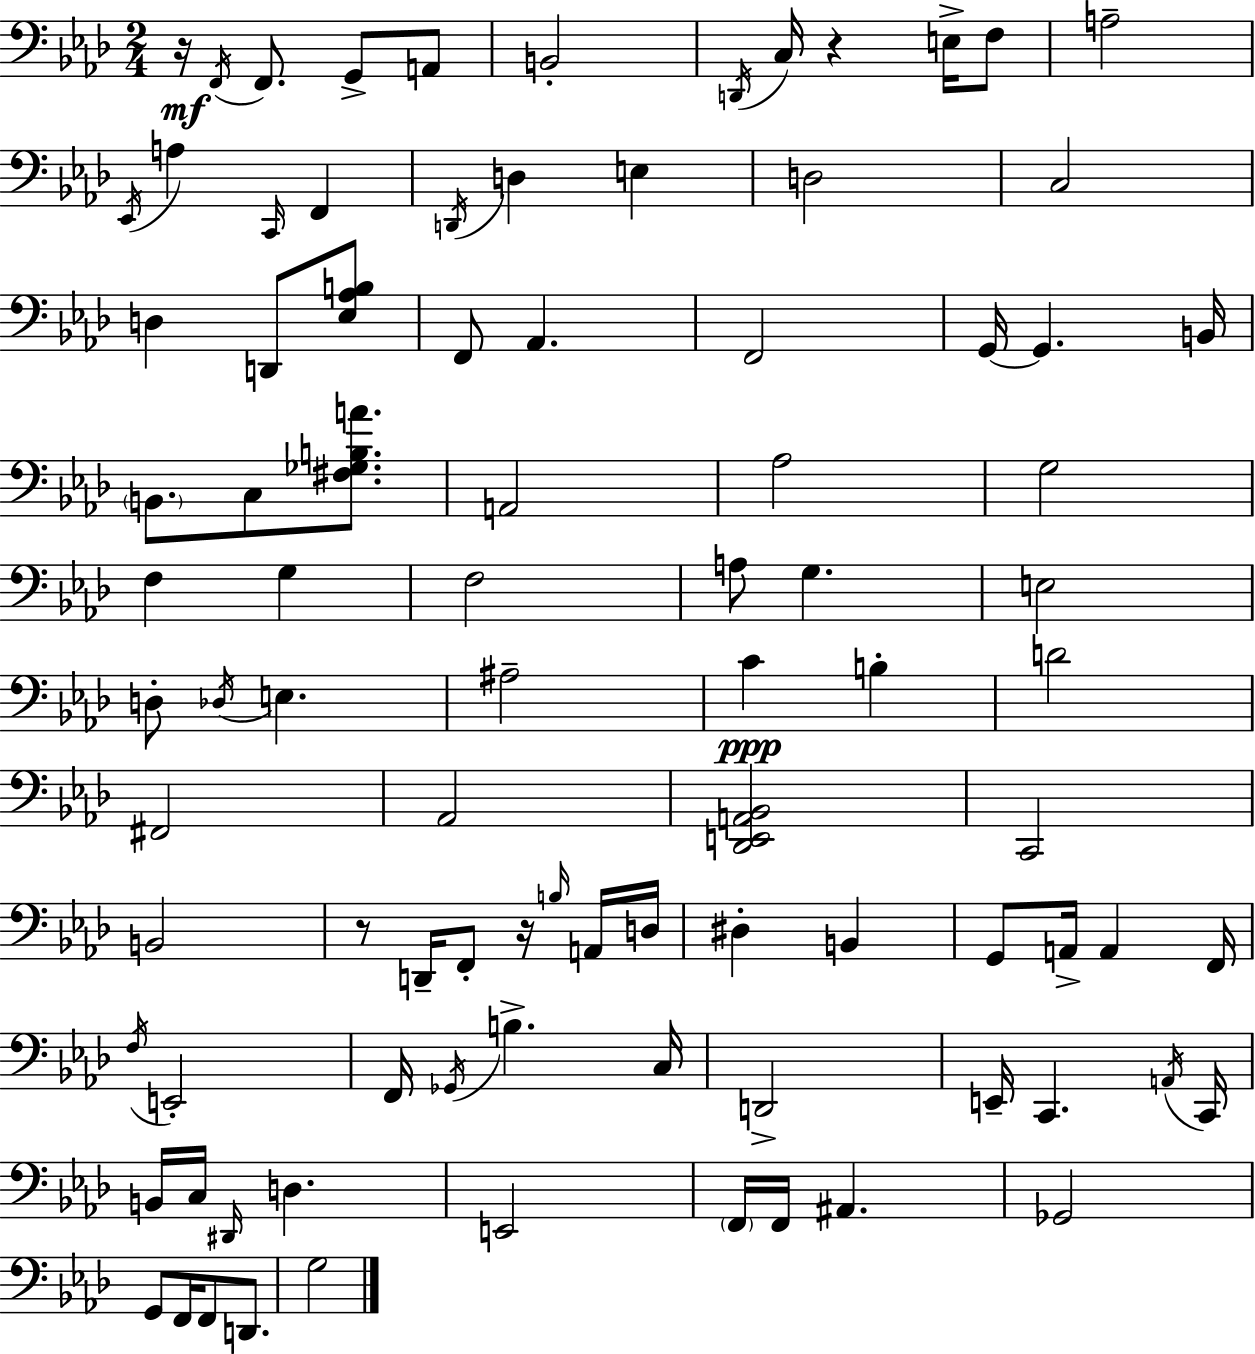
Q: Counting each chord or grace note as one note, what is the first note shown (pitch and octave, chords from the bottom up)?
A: F2